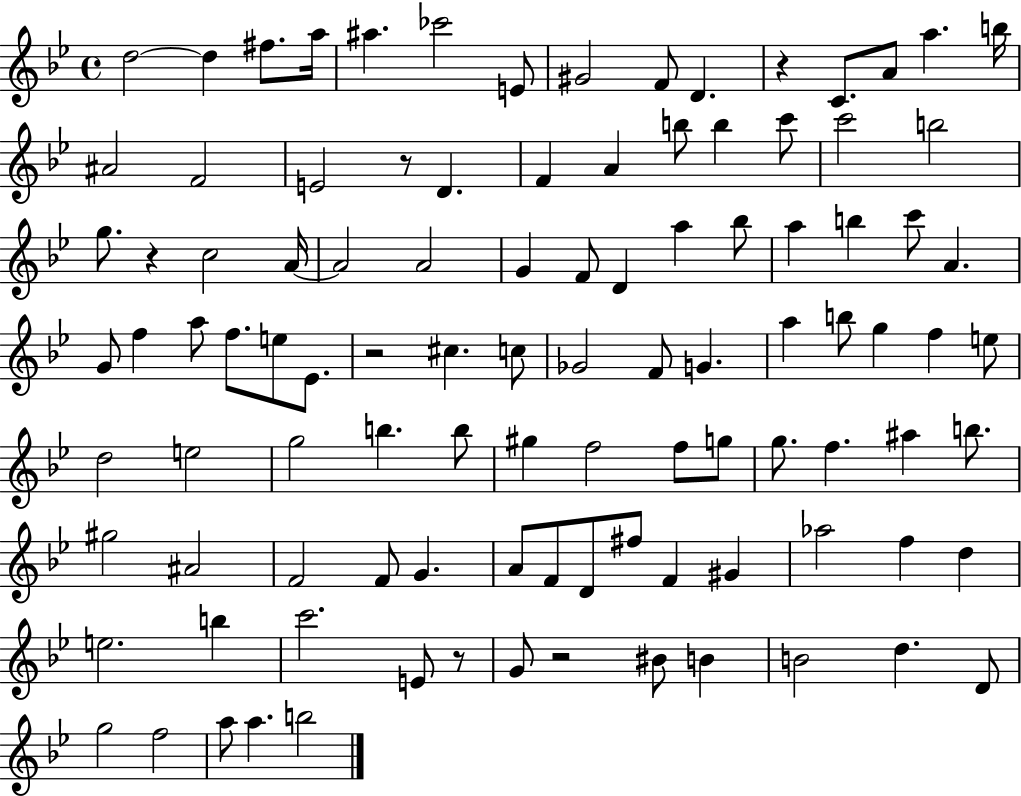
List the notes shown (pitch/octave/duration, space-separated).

D5/h D5/q F#5/e. A5/s A#5/q. Cb6/h E4/e G#4/h F4/e D4/q. R/q C4/e. A4/e A5/q. B5/s A#4/h F4/h E4/h R/e D4/q. F4/q A4/q B5/e B5/q C6/e C6/h B5/h G5/e. R/q C5/h A4/s A4/h A4/h G4/q F4/e D4/q A5/q Bb5/e A5/q B5/q C6/e A4/q. G4/e F5/q A5/e F5/e. E5/e Eb4/e. R/h C#5/q. C5/e Gb4/h F4/e G4/q. A5/q B5/e G5/q F5/q E5/e D5/h E5/h G5/h B5/q. B5/e G#5/q F5/h F5/e G5/e G5/e. F5/q. A#5/q B5/e. G#5/h A#4/h F4/h F4/e G4/q. A4/e F4/e D4/e F#5/e F4/q G#4/q Ab5/h F5/q D5/q E5/h. B5/q C6/h. E4/e R/e G4/e R/h B#4/e B4/q B4/h D5/q. D4/e G5/h F5/h A5/e A5/q. B5/h